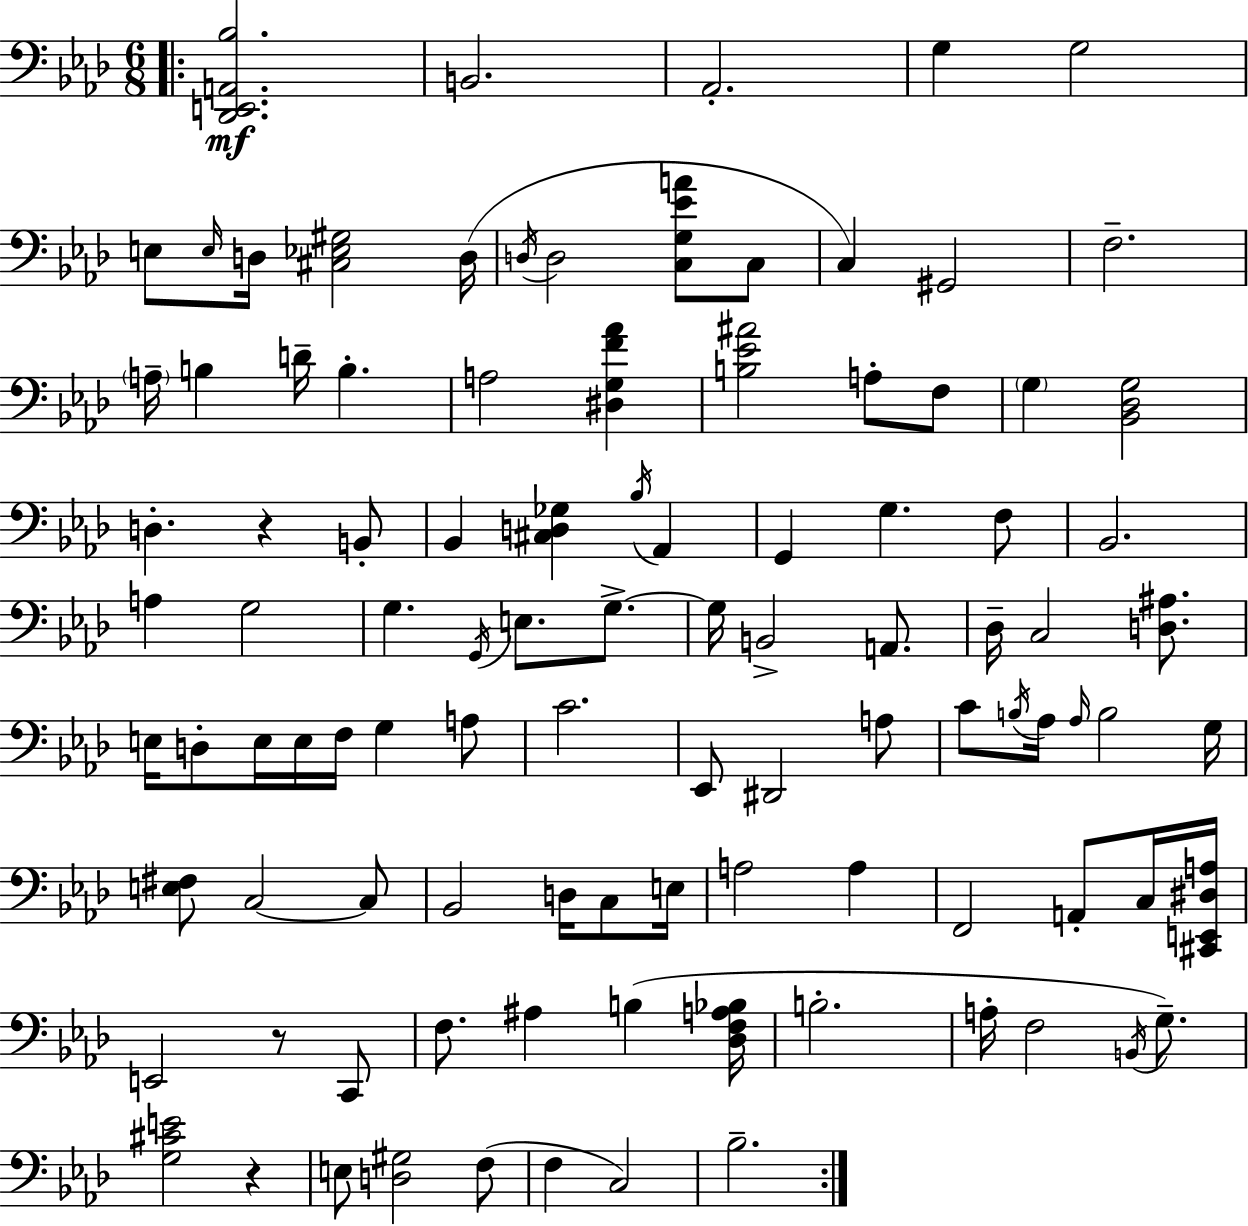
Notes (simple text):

[Db2,E2,A2,Bb3]/h. B2/h. Ab2/h. G3/q G3/h E3/e {E3/s} D3/s [C#3,Eb3,G#3]/h D3/s {D3/s} D3/h [C3,G3,Eb4,A4]/e C3/e C3/q G#2/h F3/h. A3/s B3/q D4/s B3/q. A3/h [D#3,G3,F4,Ab4]/q [B3,Eb4,A#4]/h A3/e F3/e G3/q [Bb2,Db3,G3]/h D3/q. R/q B2/e Bb2/q [C#3,D3,Gb3]/q {Bb3/s} Ab2/q G2/q G3/q. F3/e Bb2/h. A3/q G3/h G3/q. {G2/s} E3/e. G3/e. G3/s B2/h A2/e. Db3/s C3/h [D3,A#3]/e. E3/s D3/e E3/s E3/s F3/s G3/q A3/e C4/h. Eb2/e D#2/h A3/e C4/e {B3/s} Ab3/s {Ab3/s} B3/h G3/s [E3,F#3]/e C3/h C3/e Bb2/h D3/s C3/e E3/s A3/h A3/q F2/h A2/e C3/s [C#2,E2,D#3,A3]/s E2/h R/e C2/e F3/e. A#3/q B3/q [Db3,F3,A3,Bb3]/s B3/h. A3/s F3/h {B2/s} G3/e. [G3,C#4,E4]/h R/q E3/e [D3,G#3]/h F3/e F3/q C3/h Bb3/h.